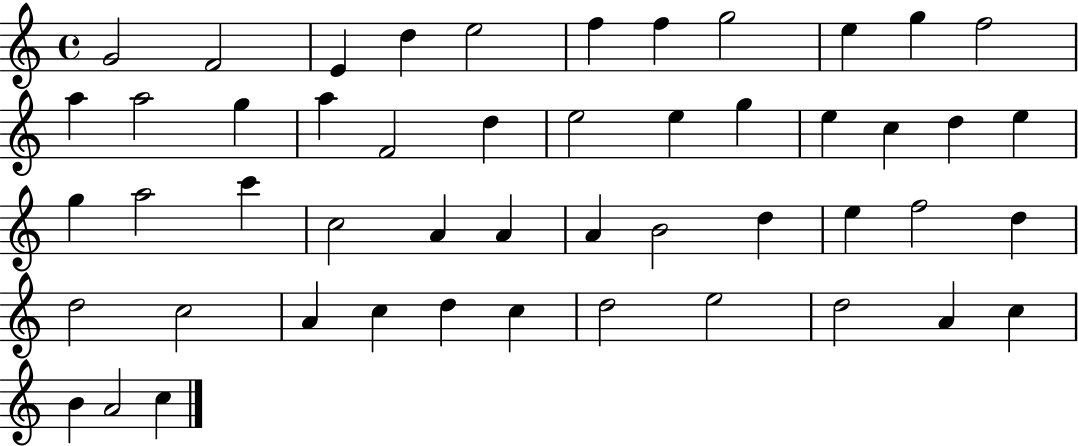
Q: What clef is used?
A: treble